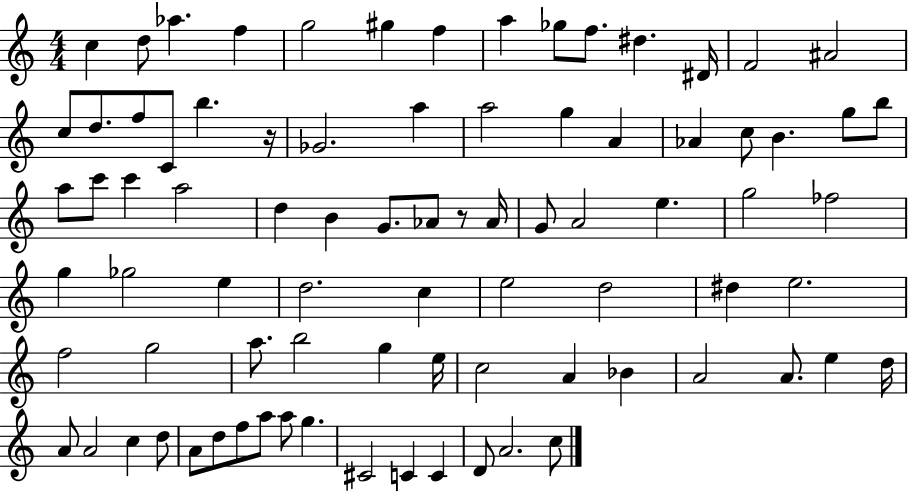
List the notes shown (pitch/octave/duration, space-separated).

C5/q D5/e Ab5/q. F5/q G5/h G#5/q F5/q A5/q Gb5/e F5/e. D#5/q. D#4/s F4/h A#4/h C5/e D5/e. F5/e C4/e B5/q. R/s Gb4/h. A5/q A5/h G5/q A4/q Ab4/q C5/e B4/q. G5/e B5/e A5/e C6/e C6/q A5/h D5/q B4/q G4/e. Ab4/e R/e Ab4/s G4/e A4/h E5/q. G5/h Fb5/h G5/q Gb5/h E5/q D5/h. C5/q E5/h D5/h D#5/q E5/h. F5/h G5/h A5/e. B5/h G5/q E5/s C5/h A4/q Bb4/q A4/h A4/e. E5/q D5/s A4/e A4/h C5/q D5/e A4/e D5/e F5/e A5/e A5/e G5/q. C#4/h C4/q C4/q D4/e A4/h. C5/e